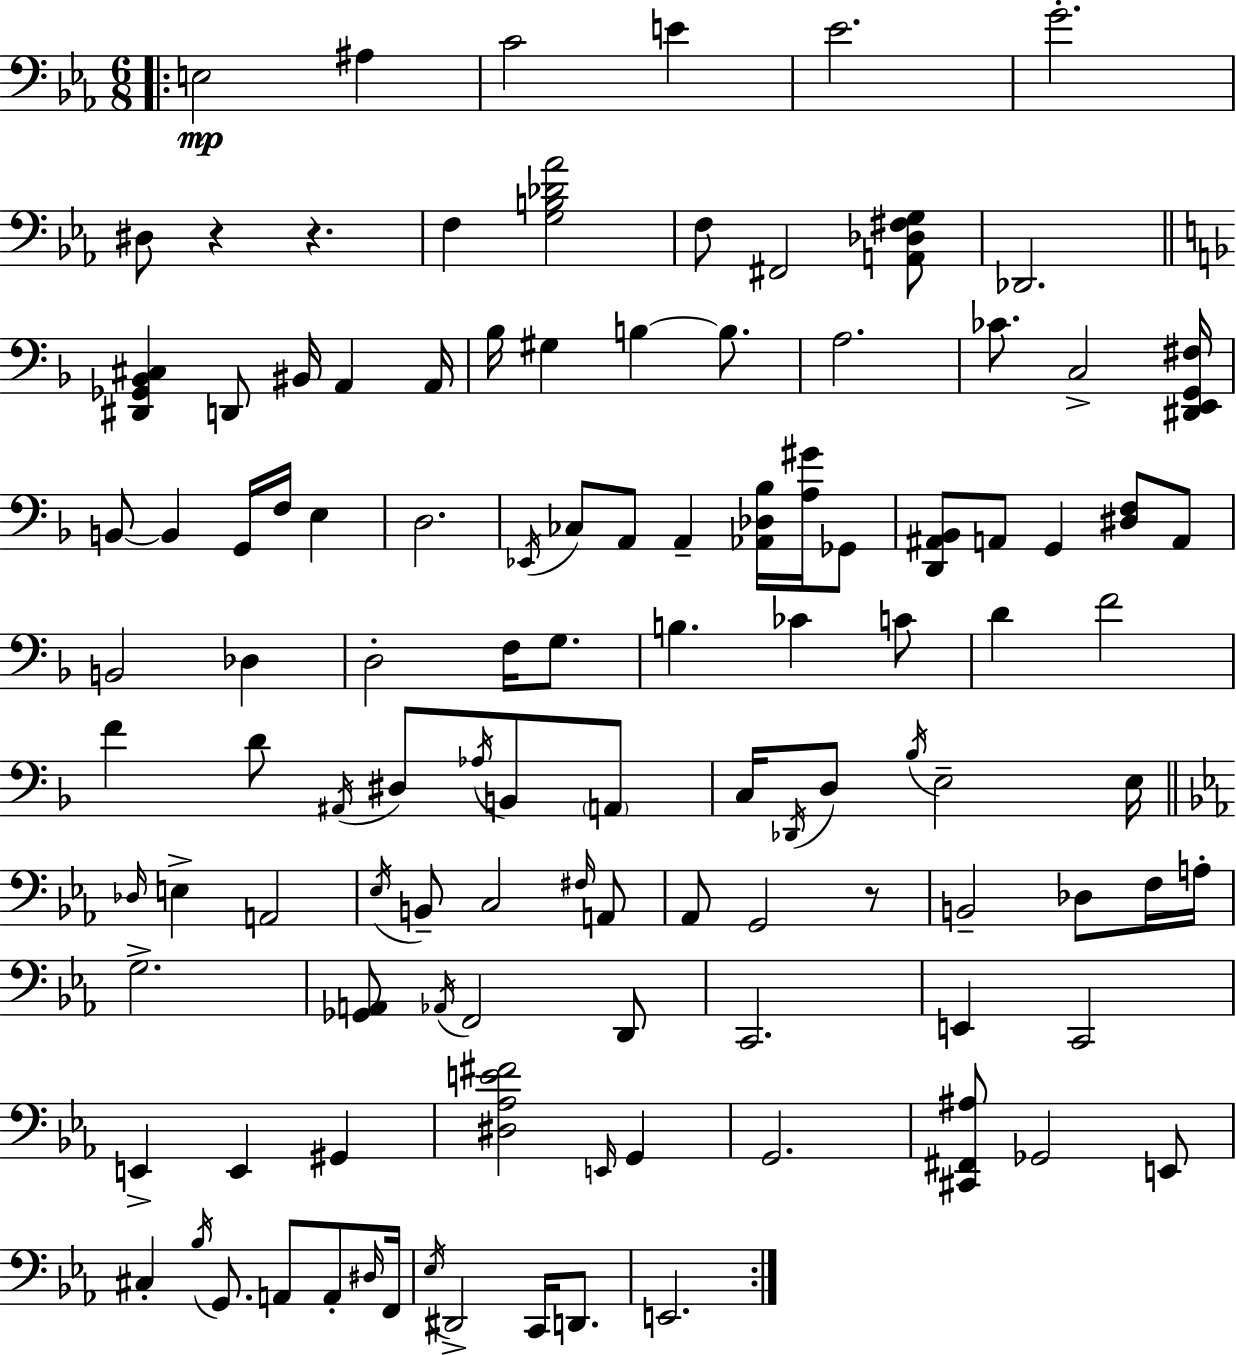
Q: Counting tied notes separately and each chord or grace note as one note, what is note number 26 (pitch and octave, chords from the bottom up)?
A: [D#2,E2,G2,F#3]